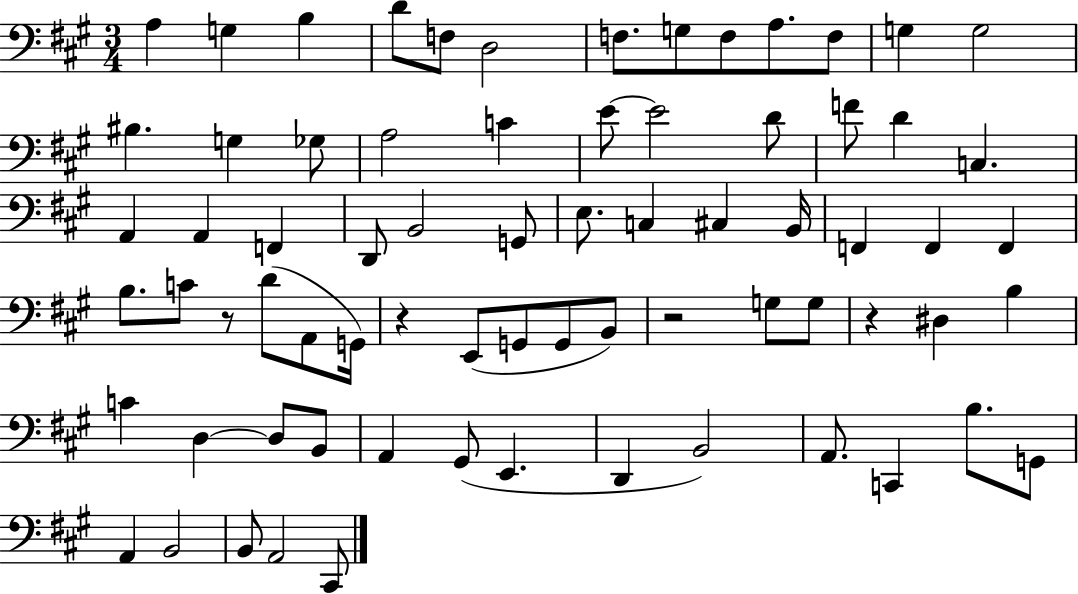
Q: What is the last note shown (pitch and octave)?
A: C#2